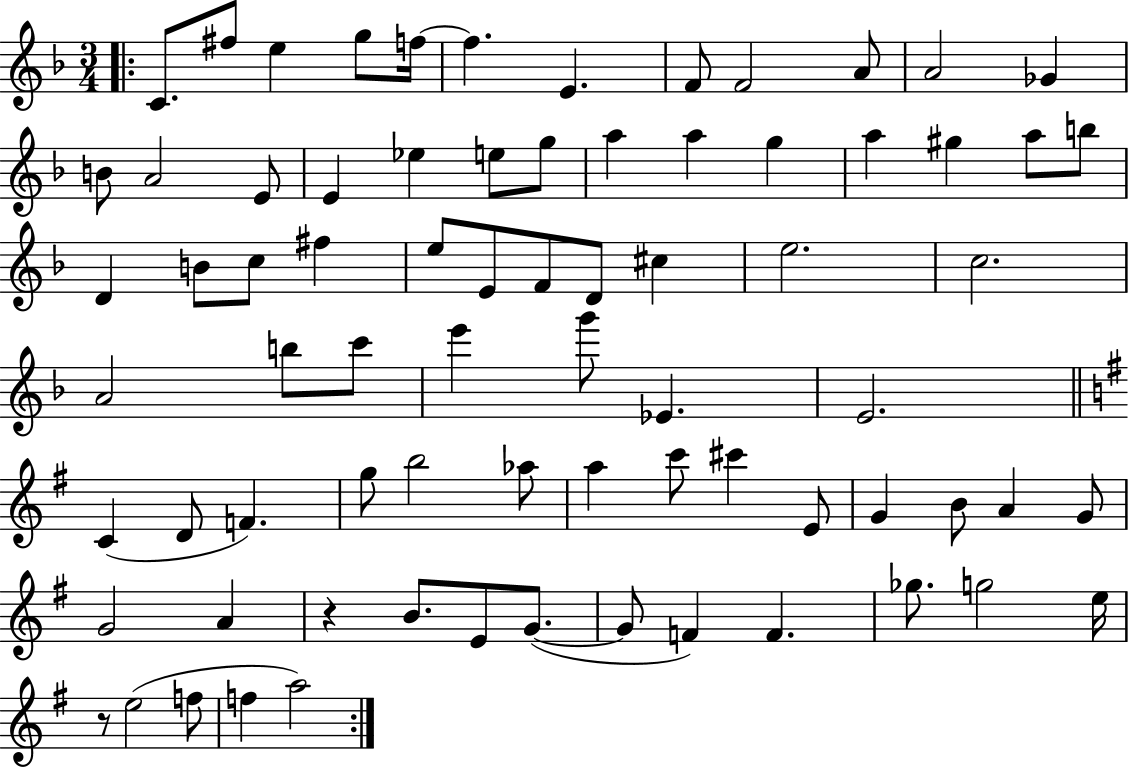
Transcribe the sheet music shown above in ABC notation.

X:1
T:
M:3/4
L:1/8
K:F
|: C3/2 ^f e2 g =f/2- | f3 E3 | F F4 A | A4 _G2 |
=B A4 E | E2 _e2 =e g | a2 a2 g2 | a2 ^g2 a =b |
D2 =B c ^f2 | e E F D ^c2 | e6 | c6 |
A4 =b c' | e'2 g' _E3 | E6 ||
K:G
(C2 D =F3) | g b4 _a | a2 c' ^c'2 E | G2 B A2 G |
G4 A2 | z2 B3/2 E (G3/2- | G =F2) =F3 | _g3/2 =g4 e/2 |
z (e4 =f | =f2 a4) :|